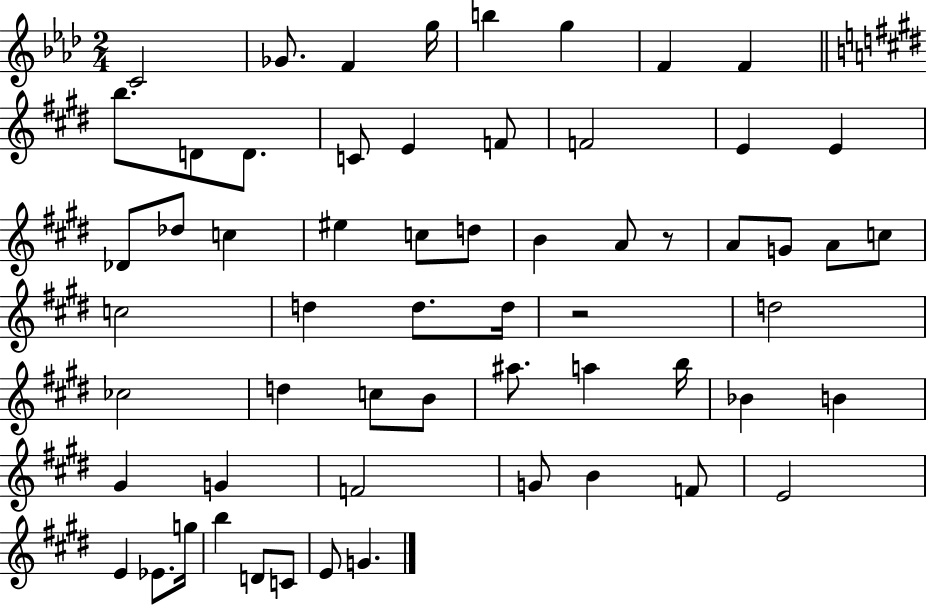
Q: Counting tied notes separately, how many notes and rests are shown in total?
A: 60